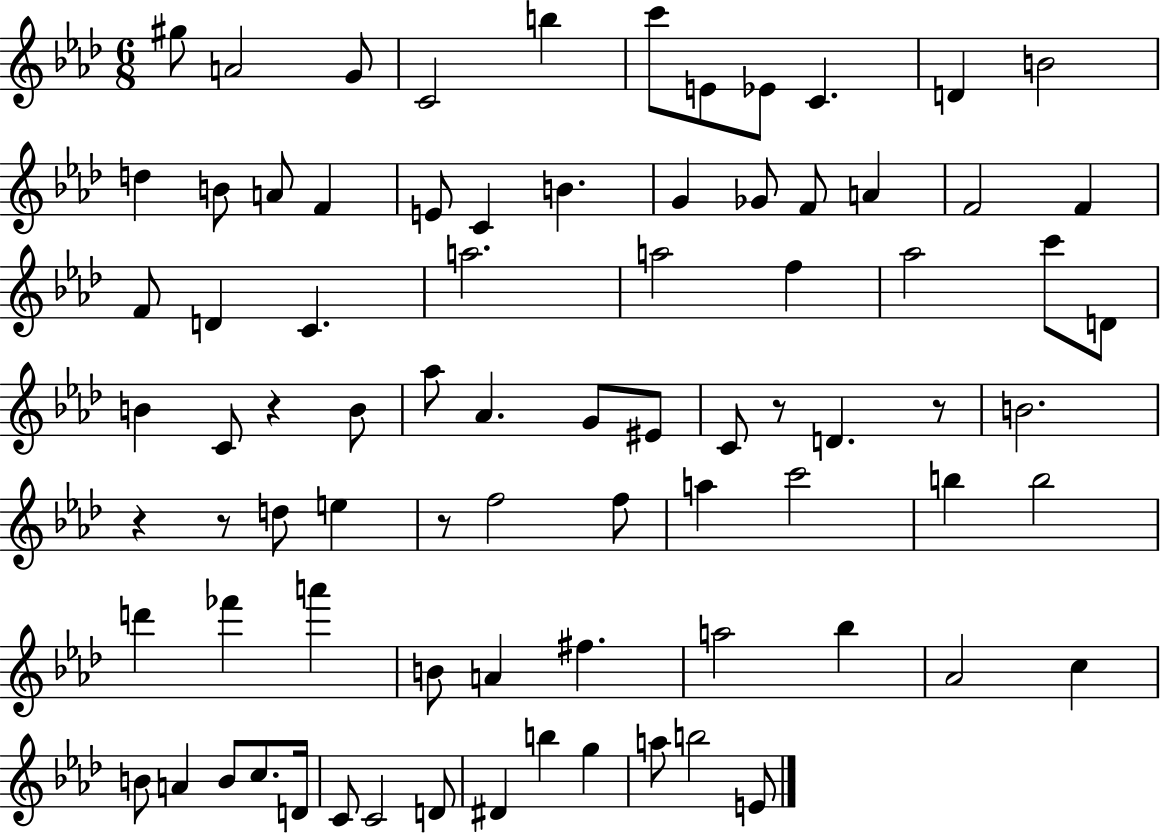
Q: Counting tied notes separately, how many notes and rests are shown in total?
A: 81